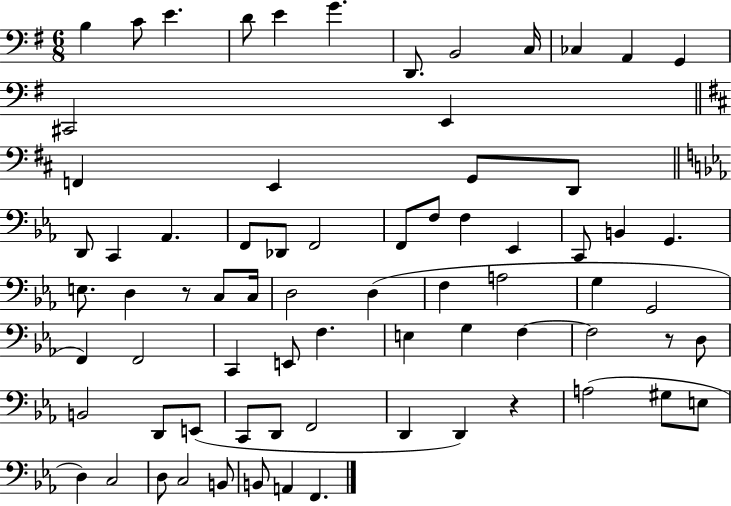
B3/q C4/e E4/q. D4/e E4/q G4/q. D2/e. B2/h C3/s Cb3/q A2/q G2/q C#2/h E2/q F2/q E2/q G2/e D2/e D2/e C2/q Ab2/q. F2/e Db2/e F2/h F2/e F3/e F3/q Eb2/q C2/e B2/q G2/q. E3/e. D3/q R/e C3/e C3/s D3/h D3/q F3/q A3/h G3/q G2/h F2/q F2/h C2/q E2/e F3/q. E3/q G3/q F3/q F3/h R/e D3/e B2/h D2/e E2/e C2/e D2/e F2/h D2/q D2/q R/q A3/h G#3/e E3/e D3/q C3/h D3/e C3/h B2/e B2/e A2/q F2/q.